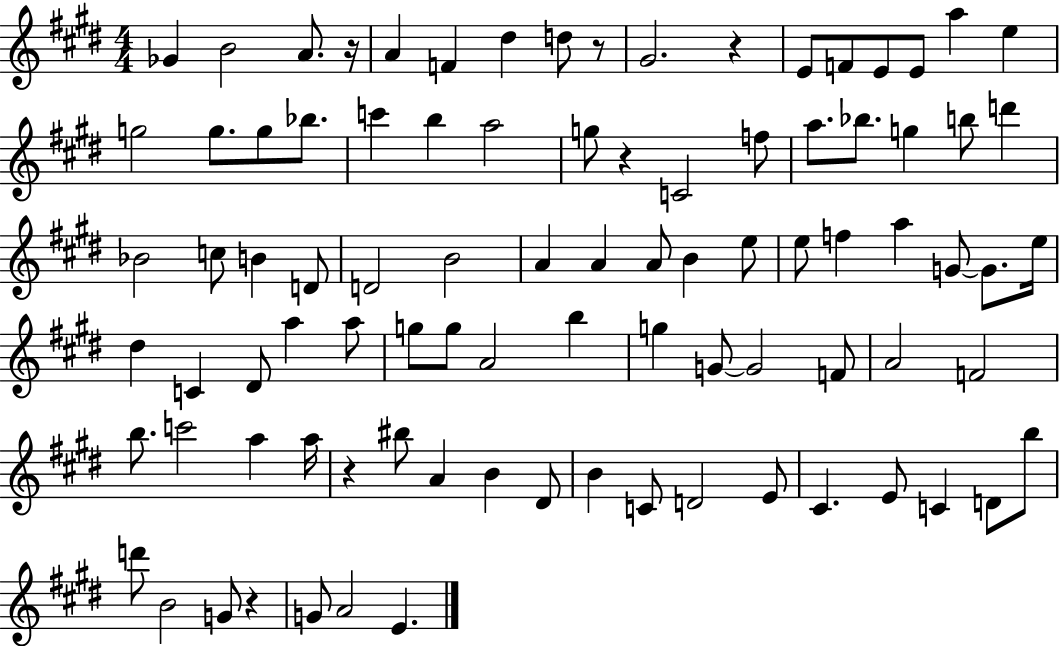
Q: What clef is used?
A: treble